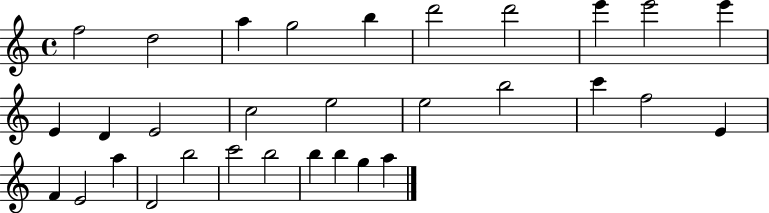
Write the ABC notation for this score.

X:1
T:
M:C
L:1/8
K:C
f4 d4 | a2 g4 b2 | d'4 d'4 | e'2 e'4 e'2 |
E2 D2 E4 | c4 e4 | e4 b4 | c'2 f4 E2 |
F2 E4 a2 | D4 b4 | c'4 b4 | b2 b2 g2 a2 |]